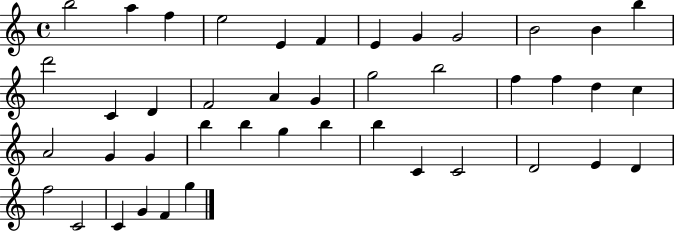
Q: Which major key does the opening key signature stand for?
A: C major